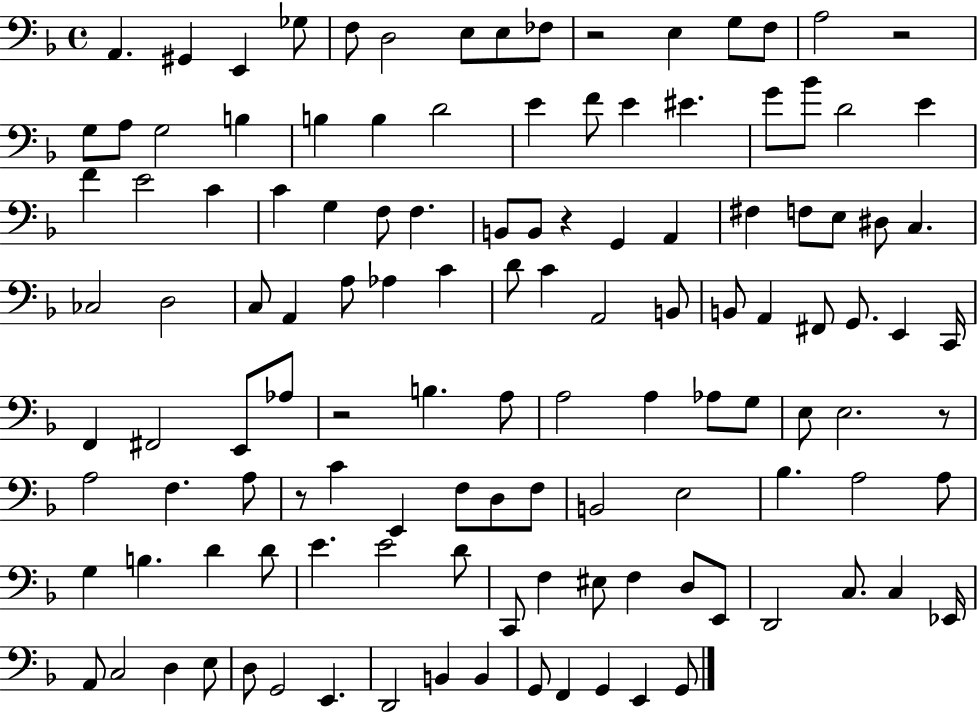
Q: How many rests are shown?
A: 6